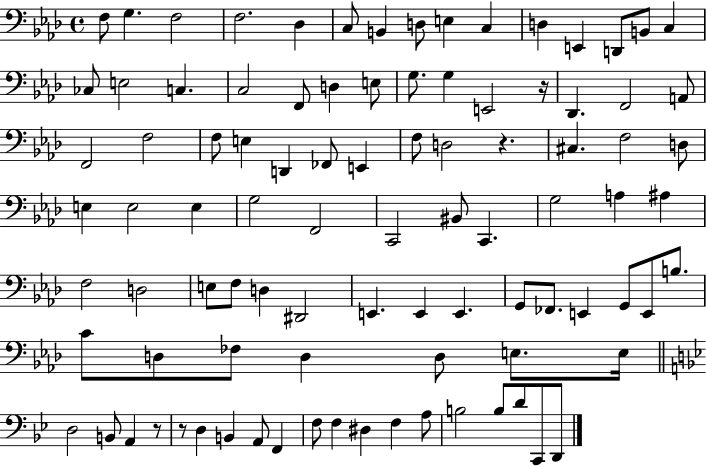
{
  \clef bass
  \time 4/4
  \defaultTimeSignature
  \key aes \major
  f8 g4. f2 | f2. des4 | c8 b,4 d8 e4 c4 | d4 e,4 d,8 b,8 c4 | \break ces8 e2 c4. | c2 f,8 d4 e8 | g8. g4 e,2 r16 | des,4. f,2 a,8 | \break f,2 f2 | f8 e4 d,4 fes,8 e,4 | f8 d2 r4. | cis4. f2 d8 | \break e4 e2 e4 | g2 f,2 | c,2 bis,8 c,4. | g2 a4 ais4 | \break f2 d2 | e8 f8 d4 dis,2 | e,4. e,4 e,4. | g,8 fes,8. e,4 g,8 e,8 b8. | \break c'8 d8 fes8 d4 d8 e8. e16 | \bar "||" \break \key g \minor d2 b,8 a,4 r8 | r8 d4 b,4 a,8 f,4 | f8 f4 dis4 f4 a8 | b2 b8 d'8 c,8 d,8 | \break \bar "|."
}